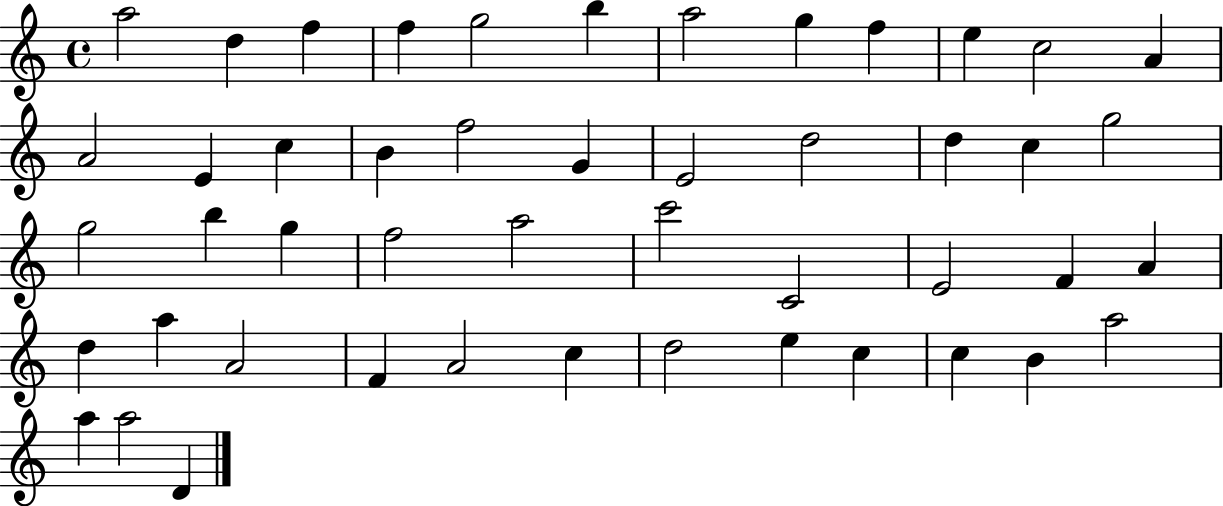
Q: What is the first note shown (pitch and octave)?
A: A5